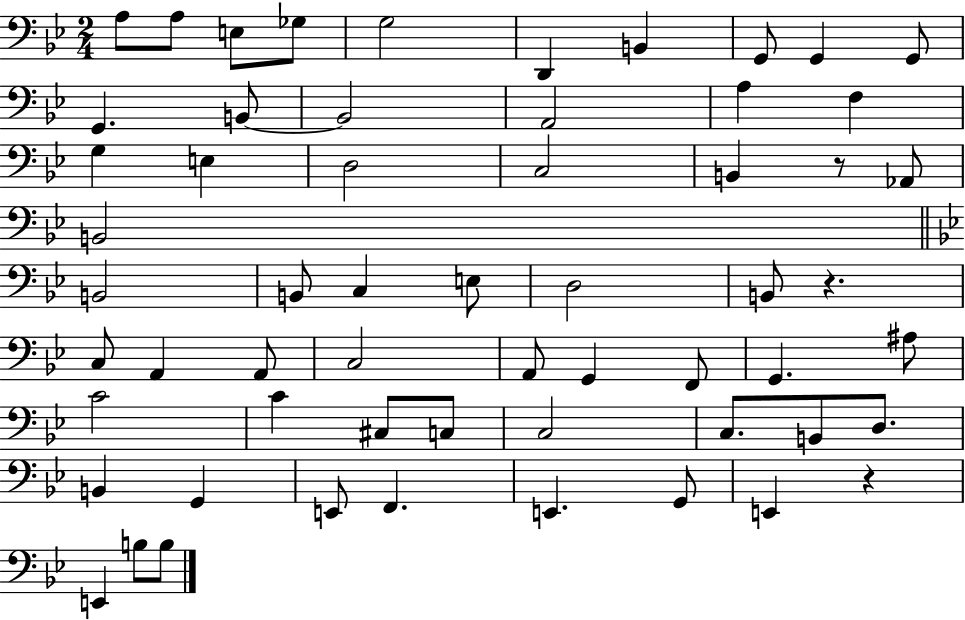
{
  \clef bass
  \numericTimeSignature
  \time 2/4
  \key bes \major
  a8 a8 e8 ges8 | g2 | d,4 b,4 | g,8 g,4 g,8 | \break g,4. b,8~ | b,2 | a,2 | a4 f4 | \break g4 e4 | d2 | c2 | b,4 r8 aes,8 | \break b,2 | \bar "||" \break \key bes \major b,2 | b,8 c4 e8 | d2 | b,8 r4. | \break c8 a,4 a,8 | c2 | a,8 g,4 f,8 | g,4. ais8 | \break c'2 | c'4 cis8 c8 | c2 | c8. b,8 d8. | \break b,4 g,4 | e,8 f,4. | e,4. g,8 | e,4 r4 | \break e,4 b8 b8 | \bar "|."
}